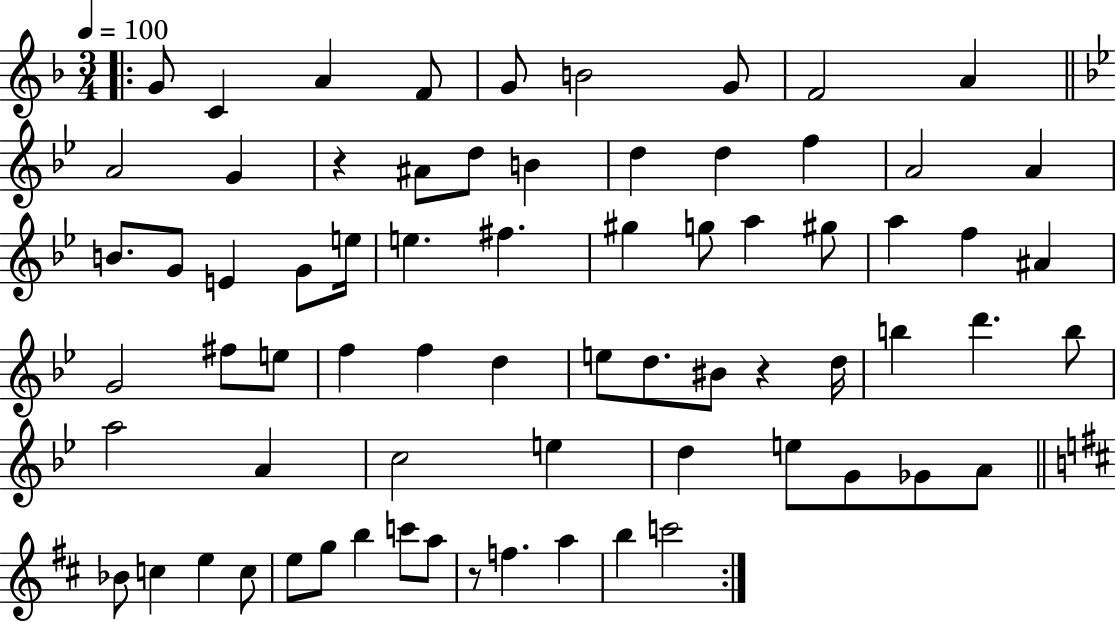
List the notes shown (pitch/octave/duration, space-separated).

G4/e C4/q A4/q F4/e G4/e B4/h G4/e F4/h A4/q A4/h G4/q R/q A#4/e D5/e B4/q D5/q D5/q F5/q A4/h A4/q B4/e. G4/e E4/q G4/e E5/s E5/q. F#5/q. G#5/q G5/e A5/q G#5/e A5/q F5/q A#4/q G4/h F#5/e E5/e F5/q F5/q D5/q E5/e D5/e. B#4/e R/q D5/s B5/q D6/q. B5/e A5/h A4/q C5/h E5/q D5/q E5/e G4/e Gb4/e A4/e Bb4/e C5/q E5/q C5/e E5/e G5/e B5/q C6/e A5/e R/e F5/q. A5/q B5/q C6/h